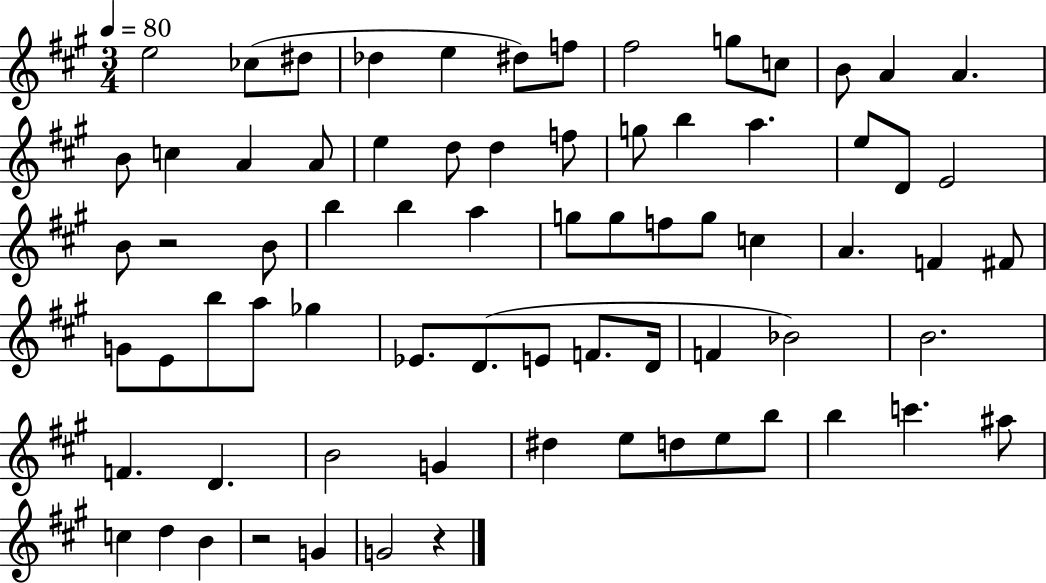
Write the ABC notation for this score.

X:1
T:
M:3/4
L:1/8
Q:1/4=80
K:A
e4 (_c ^d | _d2 e2 ^d) =f | f4 =g =c | B A2 A3 |
B =c2 A2 A | e2 d d2 =f | =g b2 a3 | e D E4 |
B z4 B | b2 b2 a2 | =g =g =f =g =c2 | A3 =F2 ^F |
=G E b a _g2 | _E3/2 (D3/2 =E =F3/2 D/2 | =F2 _B4) | B6 |
=F3 D3 | B4 =G2 | ^d2 e =d e b | b2 =c'3 ^a |
=c2 d2 B2 | z4 =G2 | =G4 z2 |]